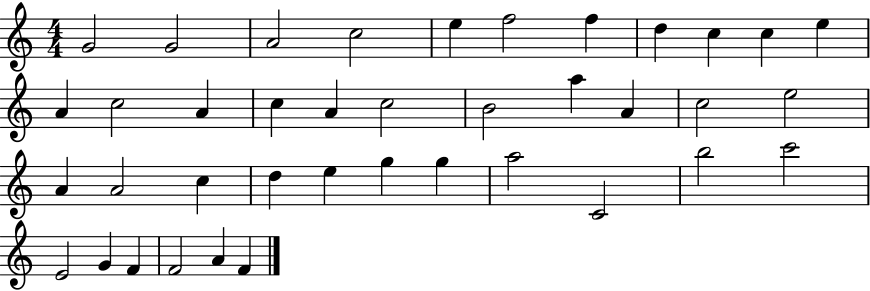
{
  \clef treble
  \numericTimeSignature
  \time 4/4
  \key c \major
  g'2 g'2 | a'2 c''2 | e''4 f''2 f''4 | d''4 c''4 c''4 e''4 | \break a'4 c''2 a'4 | c''4 a'4 c''2 | b'2 a''4 a'4 | c''2 e''2 | \break a'4 a'2 c''4 | d''4 e''4 g''4 g''4 | a''2 c'2 | b''2 c'''2 | \break e'2 g'4 f'4 | f'2 a'4 f'4 | \bar "|."
}